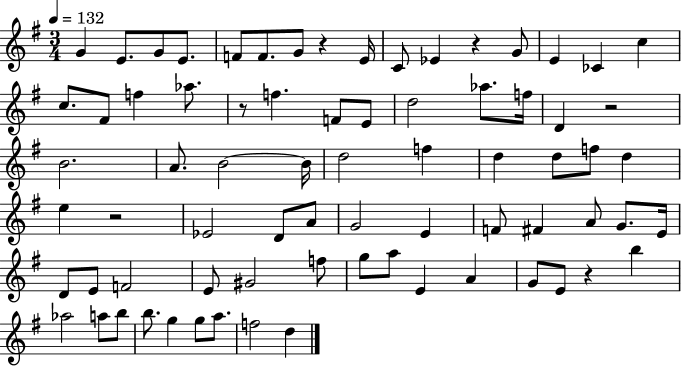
G4/q E4/e. G4/e E4/e. F4/e F4/e. G4/e R/q E4/s C4/e Eb4/q R/q G4/e E4/q Cb4/q C5/q C5/e. F#4/e F5/q Ab5/e. R/e F5/q. F4/e E4/e D5/h Ab5/e. F5/s D4/q R/h B4/h. A4/e. B4/h B4/s D5/h F5/q D5/q D5/e F5/e D5/q E5/q R/h Eb4/h D4/e A4/e G4/h E4/q F4/e F#4/q A4/e G4/e. E4/s D4/e E4/e F4/h E4/e G#4/h F5/e G5/e A5/e E4/q A4/q G4/e E4/e R/q B5/q Ab5/h A5/e B5/e B5/e. G5/q G5/e A5/e. F5/h D5/q